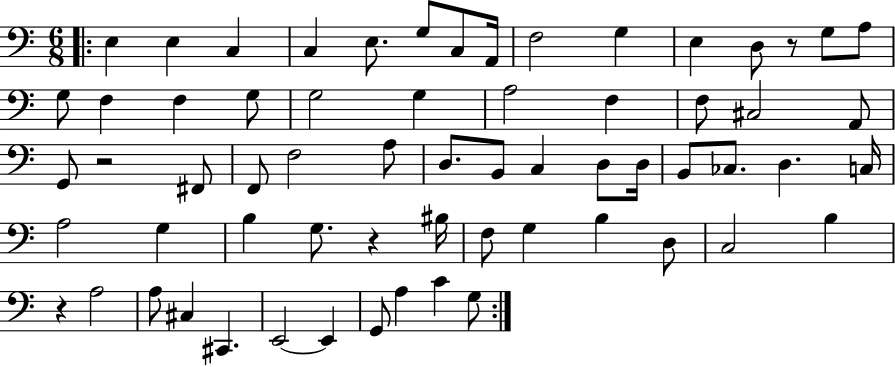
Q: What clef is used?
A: bass